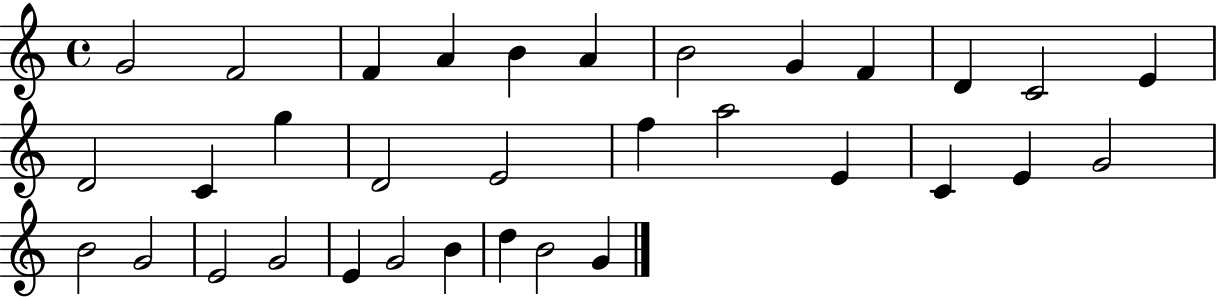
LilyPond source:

{
  \clef treble
  \time 4/4
  \defaultTimeSignature
  \key c \major
  g'2 f'2 | f'4 a'4 b'4 a'4 | b'2 g'4 f'4 | d'4 c'2 e'4 | \break d'2 c'4 g''4 | d'2 e'2 | f''4 a''2 e'4 | c'4 e'4 g'2 | \break b'2 g'2 | e'2 g'2 | e'4 g'2 b'4 | d''4 b'2 g'4 | \break \bar "|."
}